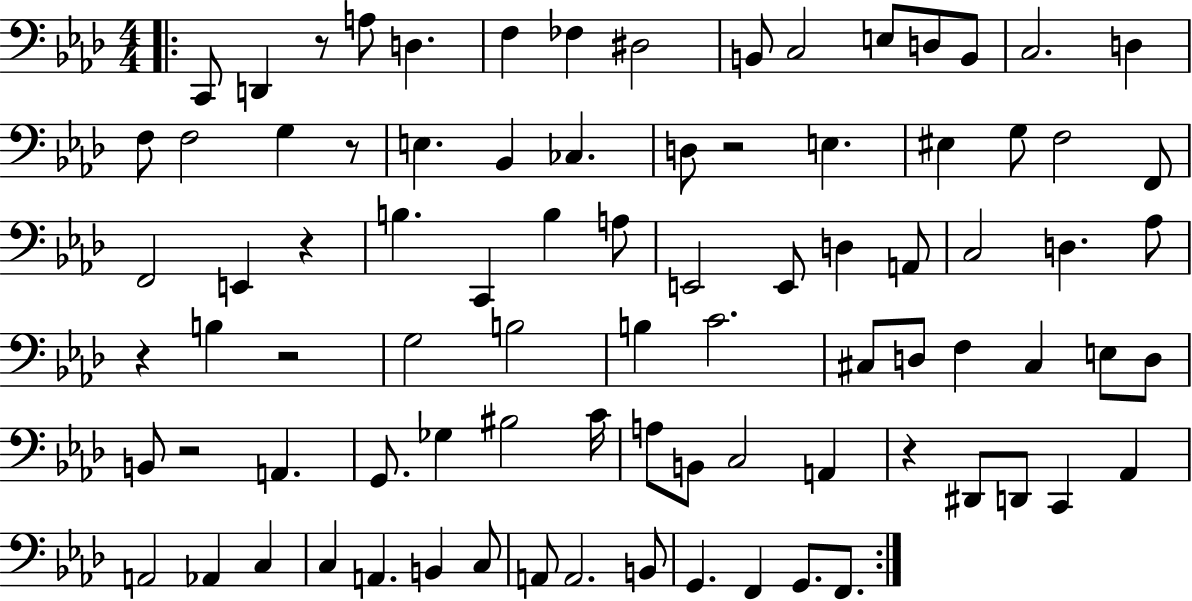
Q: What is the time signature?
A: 4/4